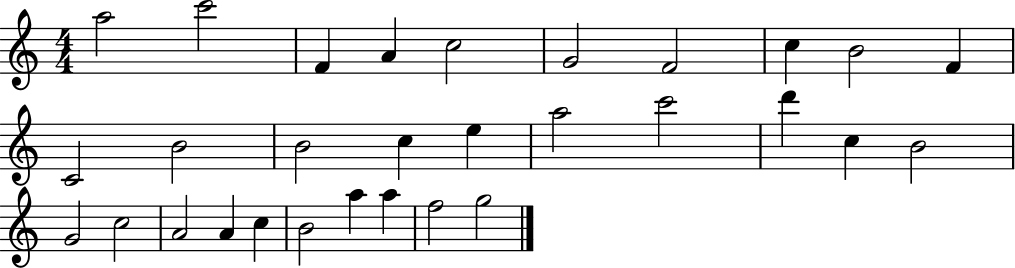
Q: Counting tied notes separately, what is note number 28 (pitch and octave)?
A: A5